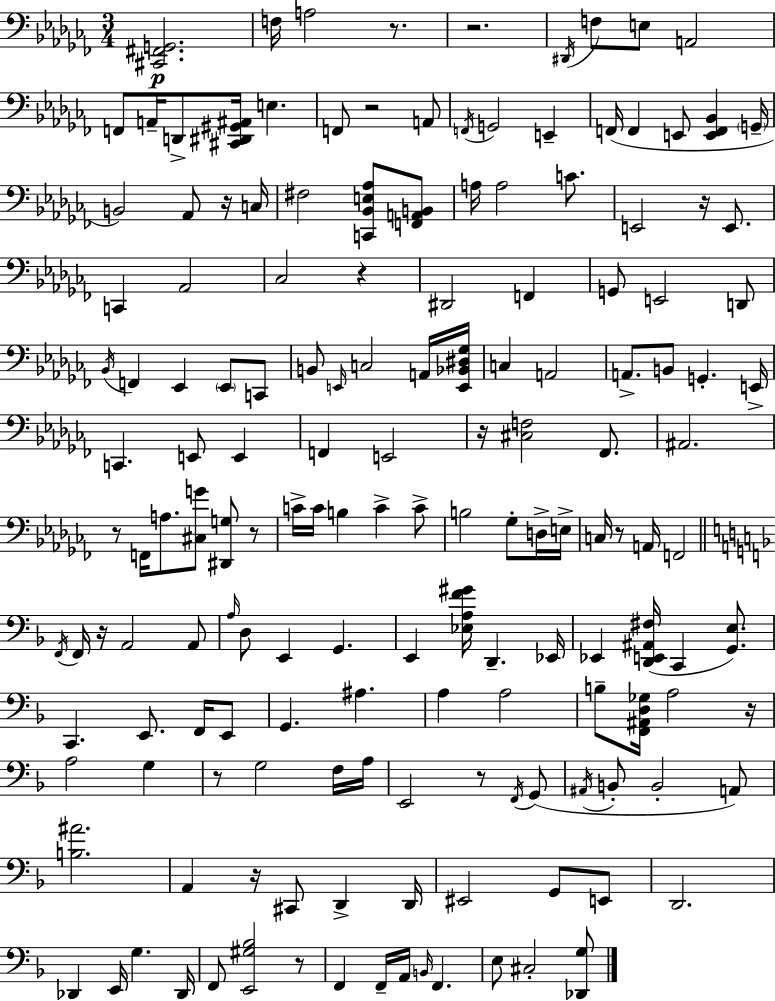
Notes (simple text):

[C#2,F#2,G2]/h. F3/s A3/h R/e. R/h. {D#2/s} F3/e E3/e A2/h F2/e A2/s D2/e [C#2,D#2,G#2,A#2]/s E3/q. F2/e R/h A2/e {F2/s} G2/h E2/q F2/s F2/q E2/e [E2,F2,Bb2]/q G2/s B2/h Ab2/e R/s C3/s F#3/h [C2,Bb2,E3,Ab3]/e [F2,A2,B2]/e A3/s A3/h C4/e. E2/h R/s E2/e. C2/q Ab2/h Cb3/h R/q D#2/h F2/q G2/e E2/h D2/e {Bb2/s} F2/q Eb2/q Eb2/e C2/e B2/e {E2/s} C3/h A2/s [E2,Bb2,D#3,Gb3]/s C3/q A2/h A2/e. B2/e G2/q. E2/s C2/q. E2/e E2/q F2/q E2/h R/s [C#3,F3]/h Fb2/e. A#2/h. R/e F2/s A3/e. [C#3,G4]/e [D#2,G3]/e R/e C4/s C4/s B3/q C4/q C4/e B3/h Gb3/e D3/s E3/s C3/s R/e A2/s F2/h {F2/s} F2/s R/s A2/h A2/e {A3/s} D3/e E2/q G2/q. E2/q [Eb3,A3,F4,G#4]/s D2/q. Eb2/s Eb2/q [D2,E2,A#2,F#3]/s C2/q [G2,E3]/e. C2/q. E2/e. F2/s E2/e G2/q. A#3/q. A3/q A3/h B3/e [F2,A#2,D3,Gb3]/s A3/h R/s A3/h G3/q R/e G3/h F3/s A3/s E2/h R/e {F2/s} G2/e {A#2/s} B2/e B2/h A2/e [B3,A#4]/h. A2/q R/s C#2/e D2/q D2/s E#2/h G2/e E2/e D2/h. Db2/q E2/s G3/q. Db2/s F2/e [E2,G#3,Bb3]/h R/e F2/q F2/s A2/s {B2/s} F2/q. E3/e C#3/h [Db2,G3]/e